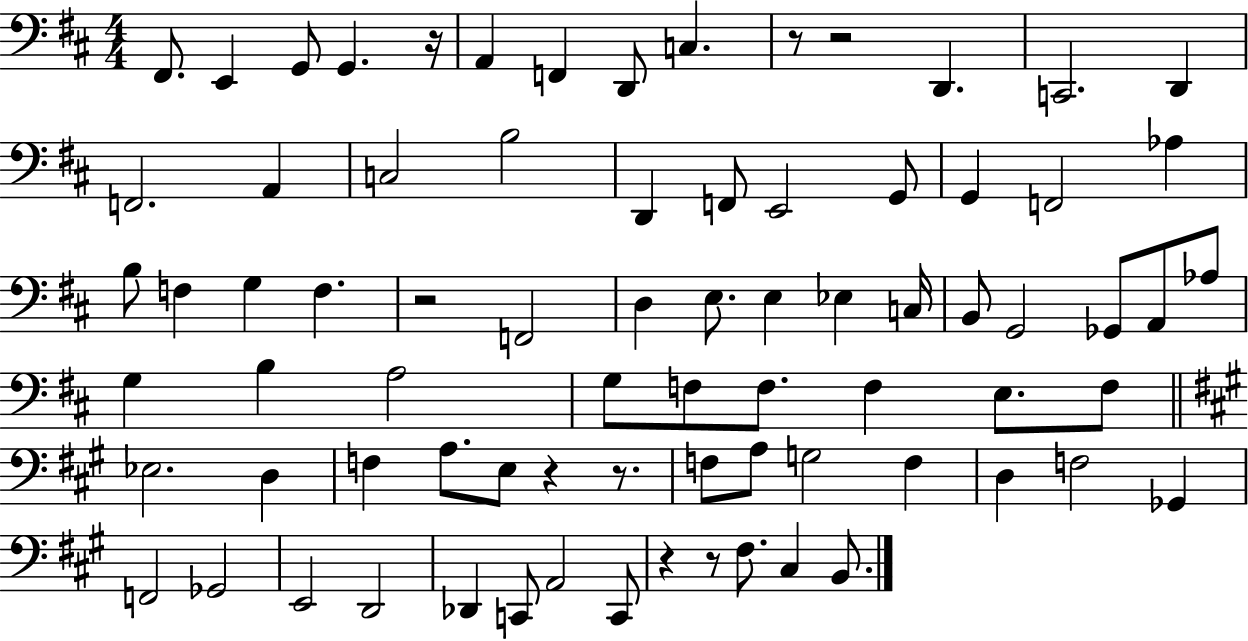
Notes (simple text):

F#2/e. E2/q G2/e G2/q. R/s A2/q F2/q D2/e C3/q. R/e R/h D2/q. C2/h. D2/q F2/h. A2/q C3/h B3/h D2/q F2/e E2/h G2/e G2/q F2/h Ab3/q B3/e F3/q G3/q F3/q. R/h F2/h D3/q E3/e. E3/q Eb3/q C3/s B2/e G2/h Gb2/e A2/e Ab3/e G3/q B3/q A3/h G3/e F3/e F3/e. F3/q E3/e. F3/e Eb3/h. D3/q F3/q A3/e. E3/e R/q R/e. F3/e A3/e G3/h F3/q D3/q F3/h Gb2/q F2/h Gb2/h E2/h D2/h Db2/q C2/e A2/h C2/e R/q R/e F#3/e. C#3/q B2/e.